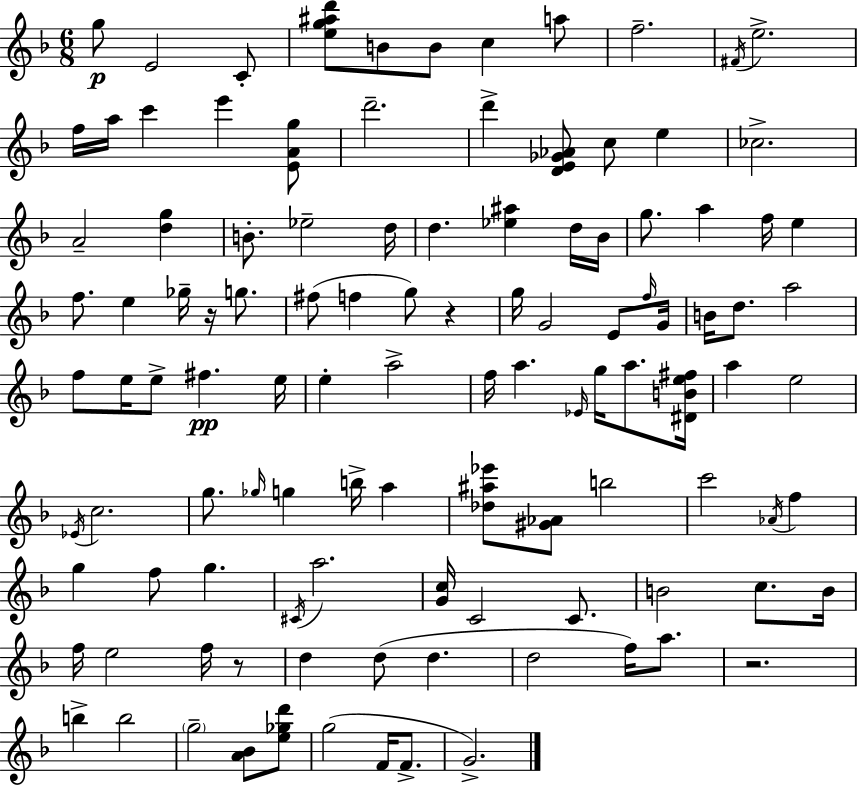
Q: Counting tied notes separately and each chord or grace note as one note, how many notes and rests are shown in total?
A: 111